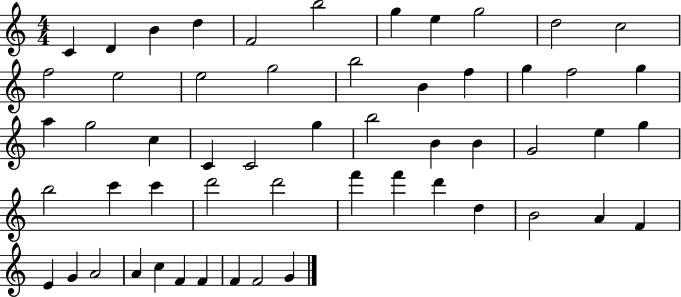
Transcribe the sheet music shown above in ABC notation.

X:1
T:
M:4/4
L:1/8
K:C
C2 D2 B2 d2 | F4 b4 | g2 e2 g4 | d4 c4 |
f4 e4 | e4 g4 | b4 B2 f2 | g2 f4 g2 |
a2 g4 c2 | C2 C4 g2 | b4 B2 B2 | G4 e2 g2 |
b4 c'2 c'2 | d'4 d'4 | f'2 f'2 d'2 d2 | B4 A2 F2 |
E2 G2 A4 | A2 c2 F2 F2 | F2 F4 G2 |]